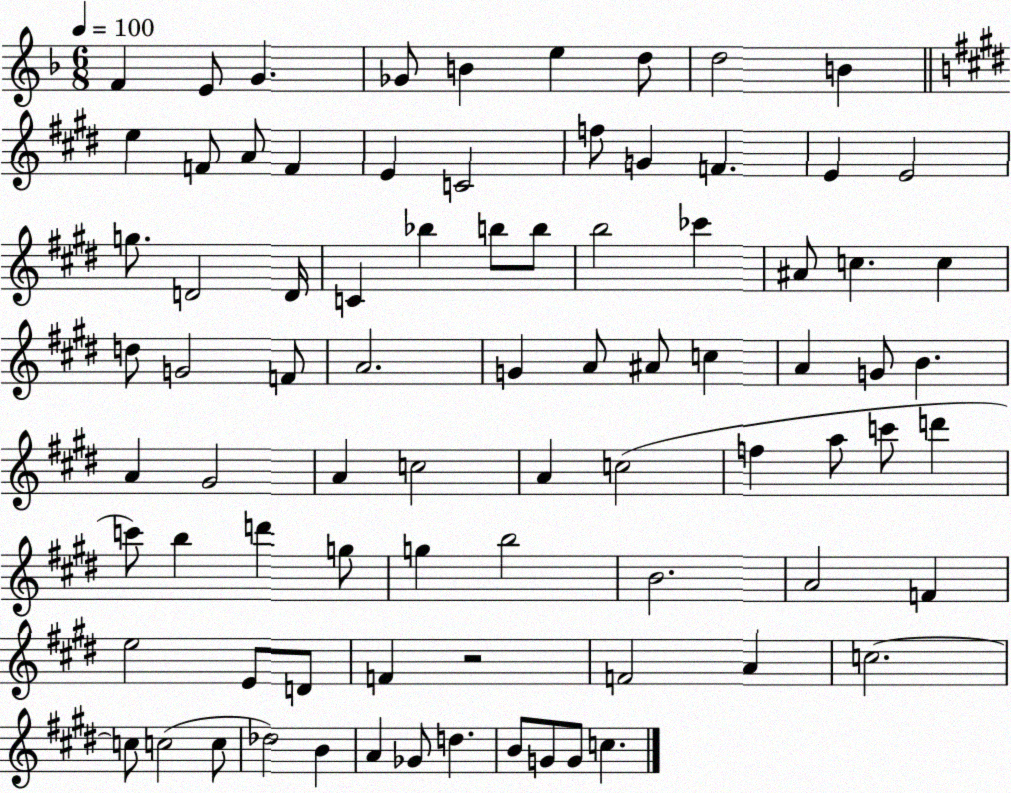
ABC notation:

X:1
T:
M:6/8
L:1/8
Q:1/4=100
K:F
F2 E G3 | _G =B2 e2 d | d4 =B2 ||
K:E
e2 =F A =F2 | E2 =C4 | =f =G2 =F3 | E2 E4 |
=g3/2 =D4 =D/2 | =C2 _b2 =b =b | b4 _c'2 | ^A =c3 =c2 |
=d =G4 =F | A6 | =G2 A ^A =c2 | A2 =G B3 |
A2 G4 | A2 =c4 | A2 (=c4 | =f2 a =c' =d'2 |
=c') b2 =d'2 =g | =g2 b4 | B6 | A4 =F2 |
e4 E =D | =F2 z4 | =F4 A2 | =c6- |
=c (=c4 =c | _d4) B2 | A2 _G =d3 | B =G =G =c3 |]